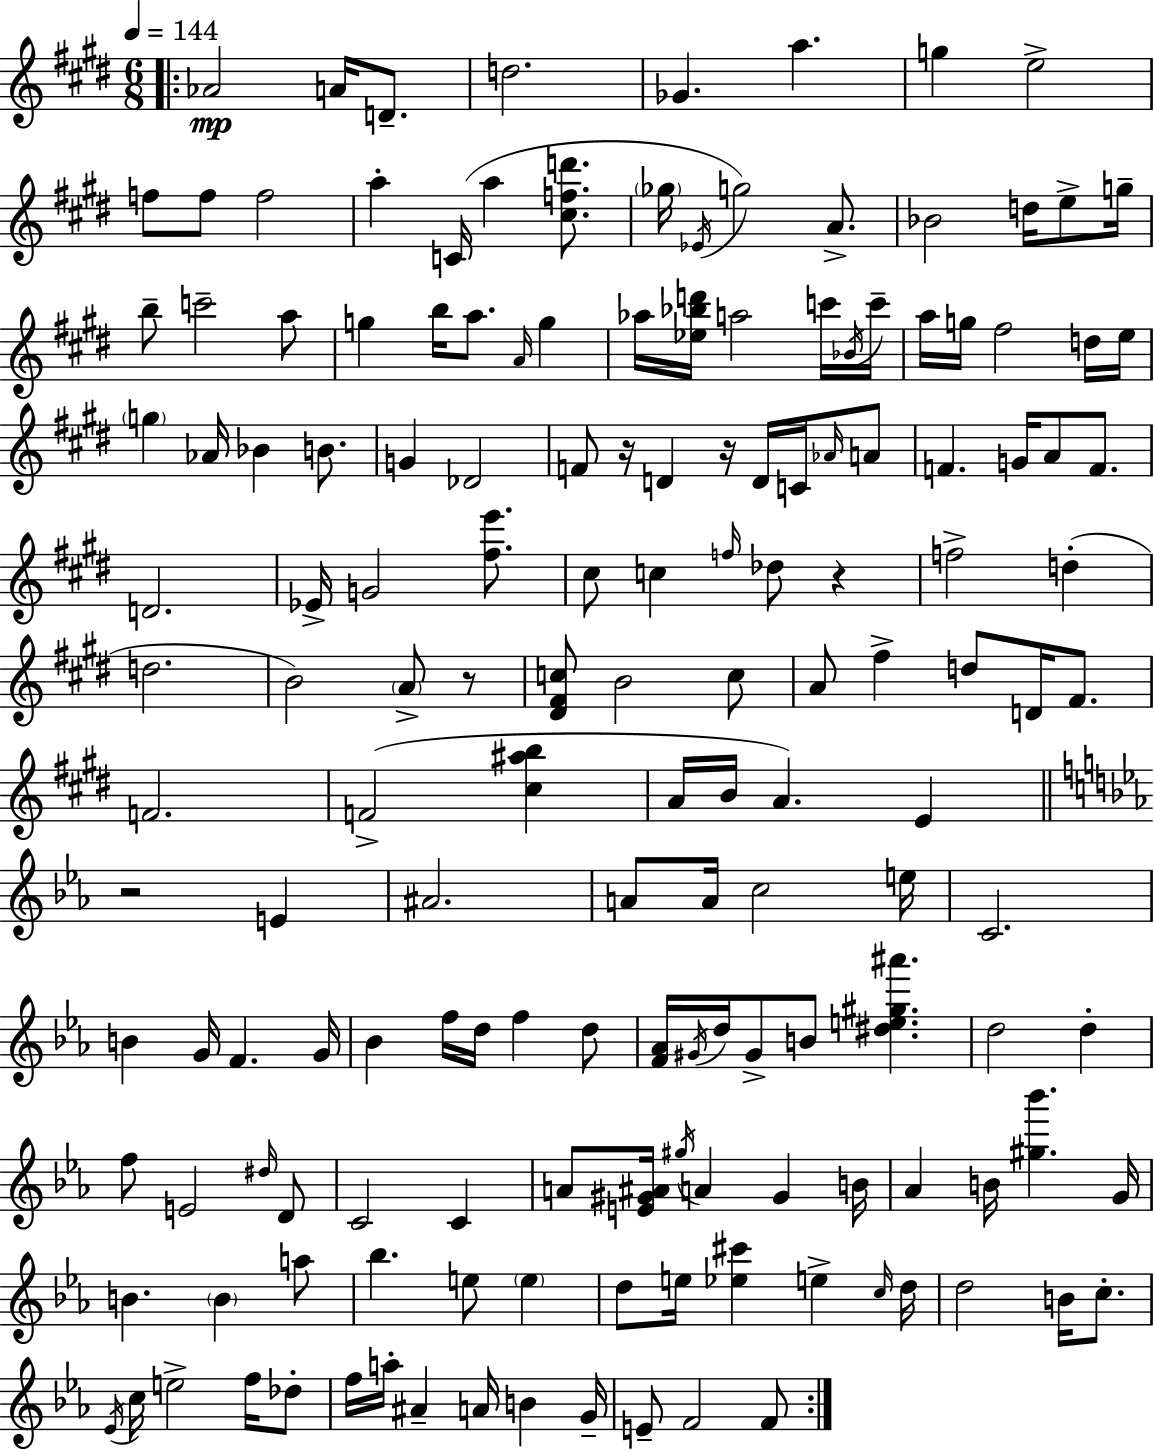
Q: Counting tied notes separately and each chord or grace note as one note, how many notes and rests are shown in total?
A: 160